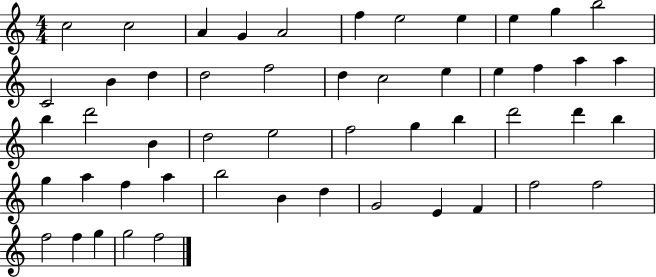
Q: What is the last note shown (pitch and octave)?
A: F5